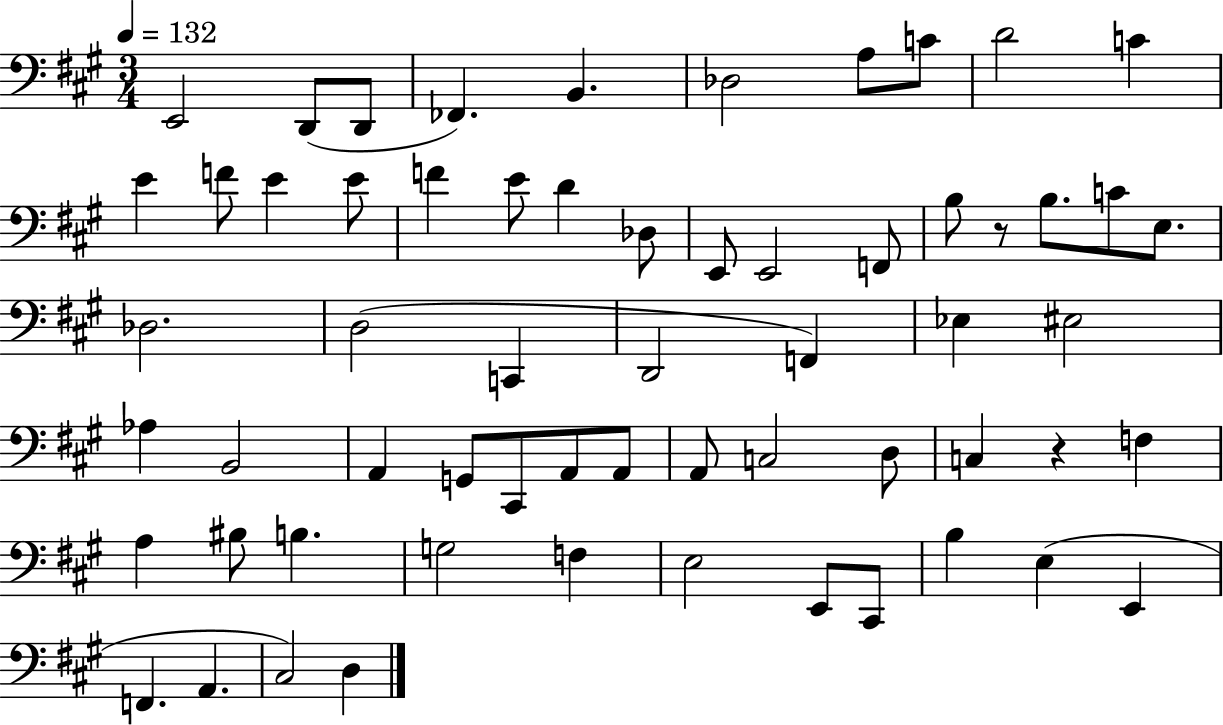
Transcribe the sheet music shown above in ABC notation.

X:1
T:
M:3/4
L:1/8
Q:1/4=132
K:A clef=bass
E,,4 (D,, D,, | _F,,3) B,,3 | _D,4 A, =C | D4 =C2 |
E2 =F E2 E | =F2 E D2 _D, | E,, E,,4 =F,, | B, z B,3/2 =C E,3/2 |
_D,6 | (D,4 =C,,2 | D,,4 =F,,2) | _E,2 ^E,4 |
_A,2 B,,4 | A,,2 =G,, C,, A,, A,, | A,, =C,4 D, | =C,2 z2 =F,2 |
A,2 ^B, =B,3 | =G,4 =F,2 | E,4 E,, C,, | B,2 (E,2 E,,2 |
=F,,3 A,,3 | C,4) D,2 |]